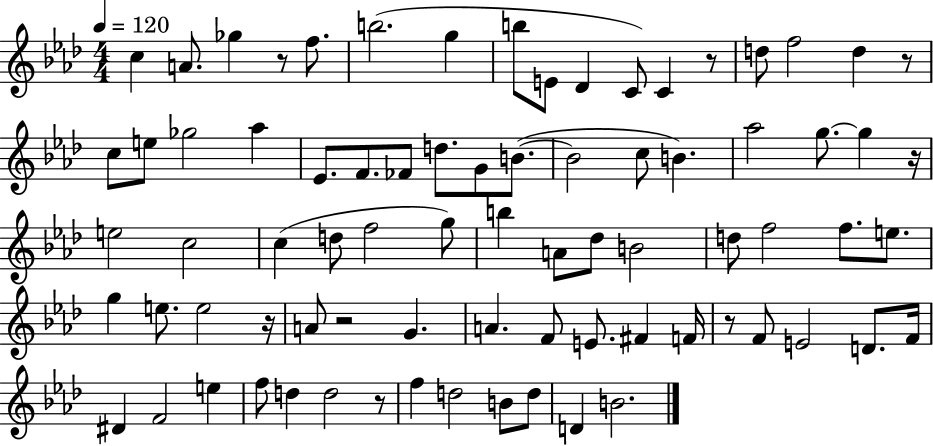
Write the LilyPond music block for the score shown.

{
  \clef treble
  \numericTimeSignature
  \time 4/4
  \key aes \major
  \tempo 4 = 120
  c''4 a'8. ges''4 r8 f''8. | b''2.( g''4 | b''8 e'8 des'4 c'8) c'4 r8 | d''8 f''2 d''4 r8 | \break c''8 e''8 ges''2 aes''4 | ees'8. f'8. fes'8 d''8. g'8 b'8.~( | b'2 c''8 b'4.) | aes''2 g''8.~ g''4 r16 | \break e''2 c''2 | c''4( d''8 f''2 g''8) | b''4 a'8 des''8 b'2 | d''8 f''2 f''8. e''8. | \break g''4 e''8. e''2 r16 | a'8 r2 g'4. | a'4. f'8 e'8. fis'4 f'16 | r8 f'8 e'2 d'8. f'16 | \break dis'4 f'2 e''4 | f''8 d''4 d''2 r8 | f''4 d''2 b'8 d''8 | d'4 b'2. | \break \bar "|."
}